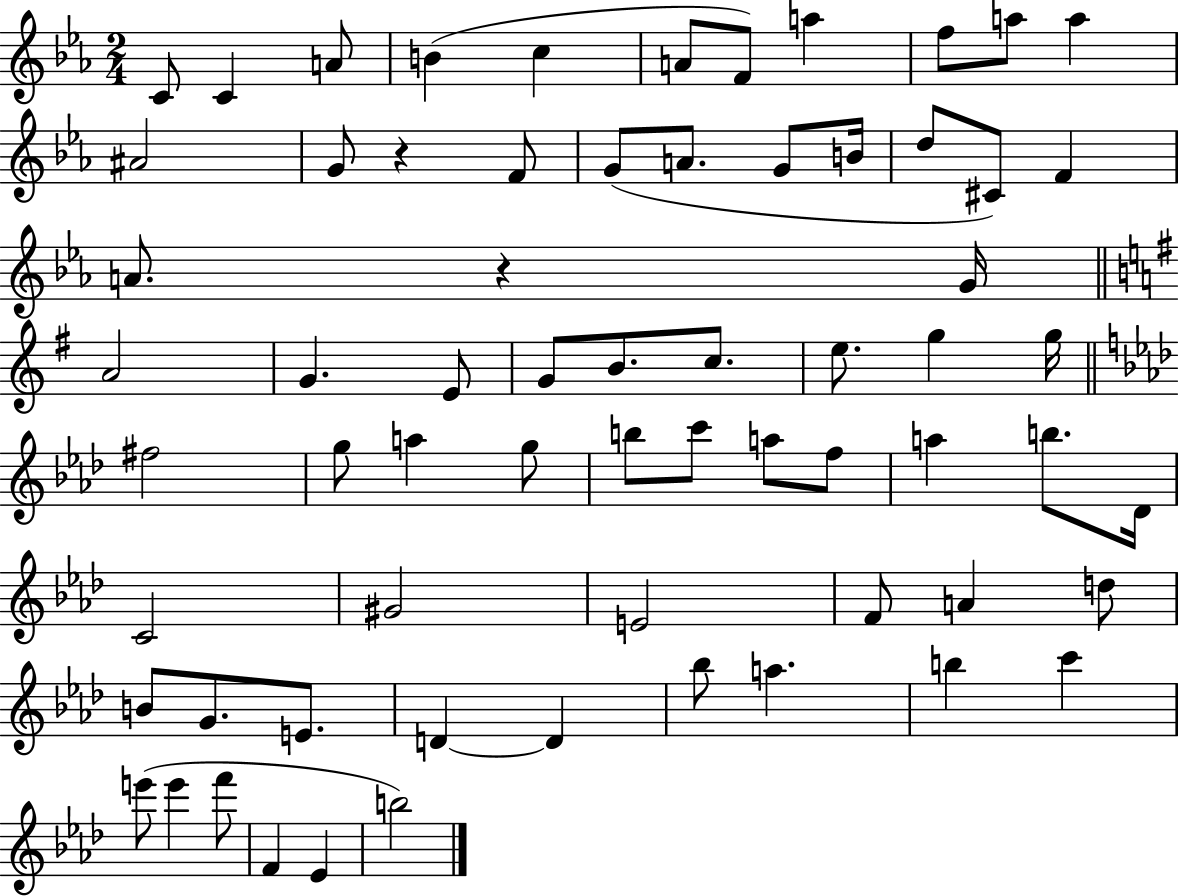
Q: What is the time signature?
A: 2/4